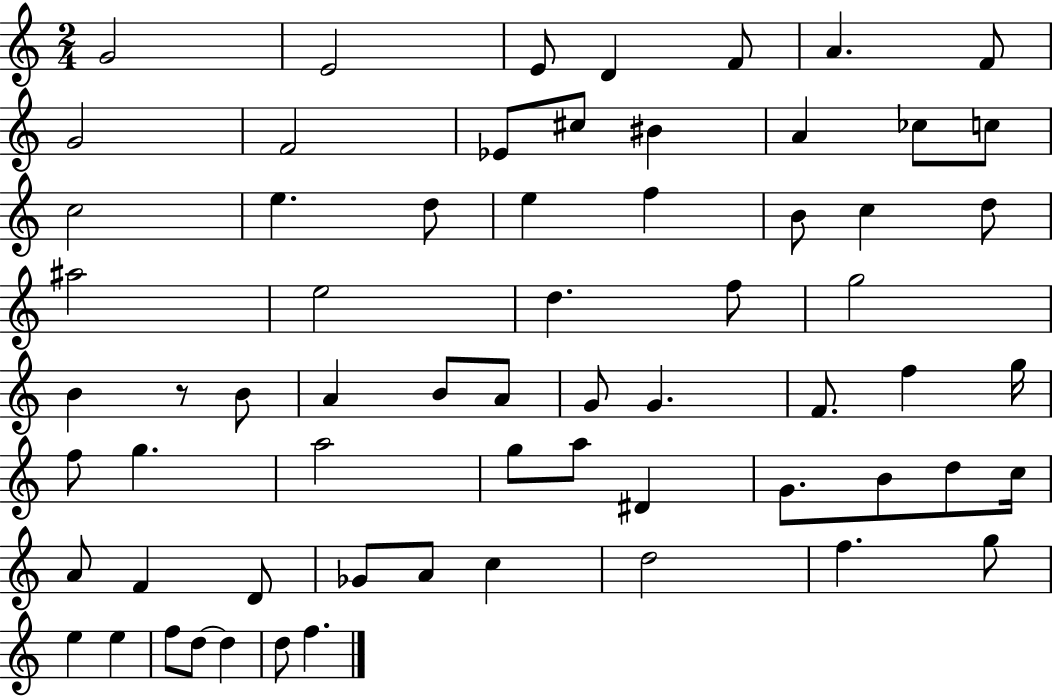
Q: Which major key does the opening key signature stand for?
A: C major